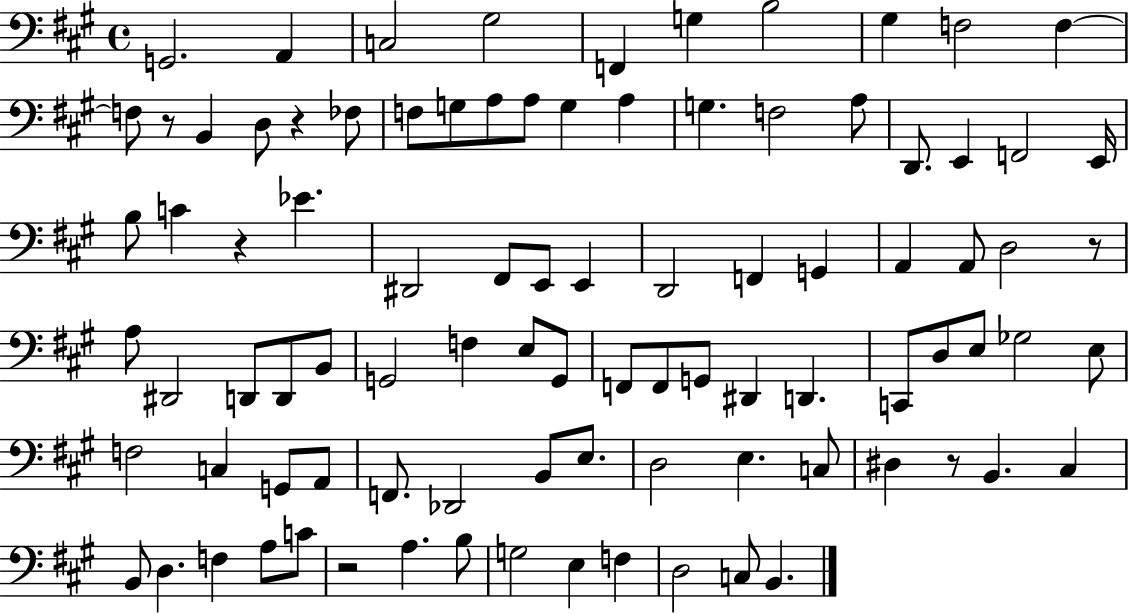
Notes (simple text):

G2/h. A2/q C3/h G#3/h F2/q G3/q B3/h G#3/q F3/h F3/q F3/e R/e B2/q D3/e R/q Fb3/e F3/e G3/e A3/e A3/e G3/q A3/q G3/q. F3/h A3/e D2/e. E2/q F2/h E2/s B3/e C4/q R/q Eb4/q. D#2/h F#2/e E2/e E2/q D2/h F2/q G2/q A2/q A2/e D3/h R/e A3/e D#2/h D2/e D2/e B2/e G2/h F3/q E3/e G2/e F2/e F2/e G2/e D#2/q D2/q. C2/e D3/e E3/e Gb3/h E3/e F3/h C3/q G2/e A2/e F2/e. Db2/h B2/e E3/e. D3/h E3/q. C3/e D#3/q R/e B2/q. C#3/q B2/e D3/q. F3/q A3/e C4/e R/h A3/q. B3/e G3/h E3/q F3/q D3/h C3/e B2/q.